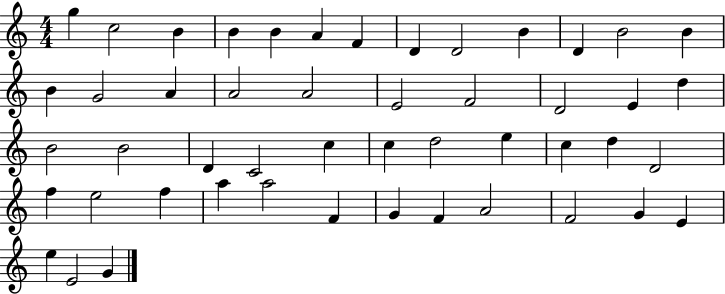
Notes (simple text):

G5/q C5/h B4/q B4/q B4/q A4/q F4/q D4/q D4/h B4/q D4/q B4/h B4/q B4/q G4/h A4/q A4/h A4/h E4/h F4/h D4/h E4/q D5/q B4/h B4/h D4/q C4/h C5/q C5/q D5/h E5/q C5/q D5/q D4/h F5/q E5/h F5/q A5/q A5/h F4/q G4/q F4/q A4/h F4/h G4/q E4/q E5/q E4/h G4/q